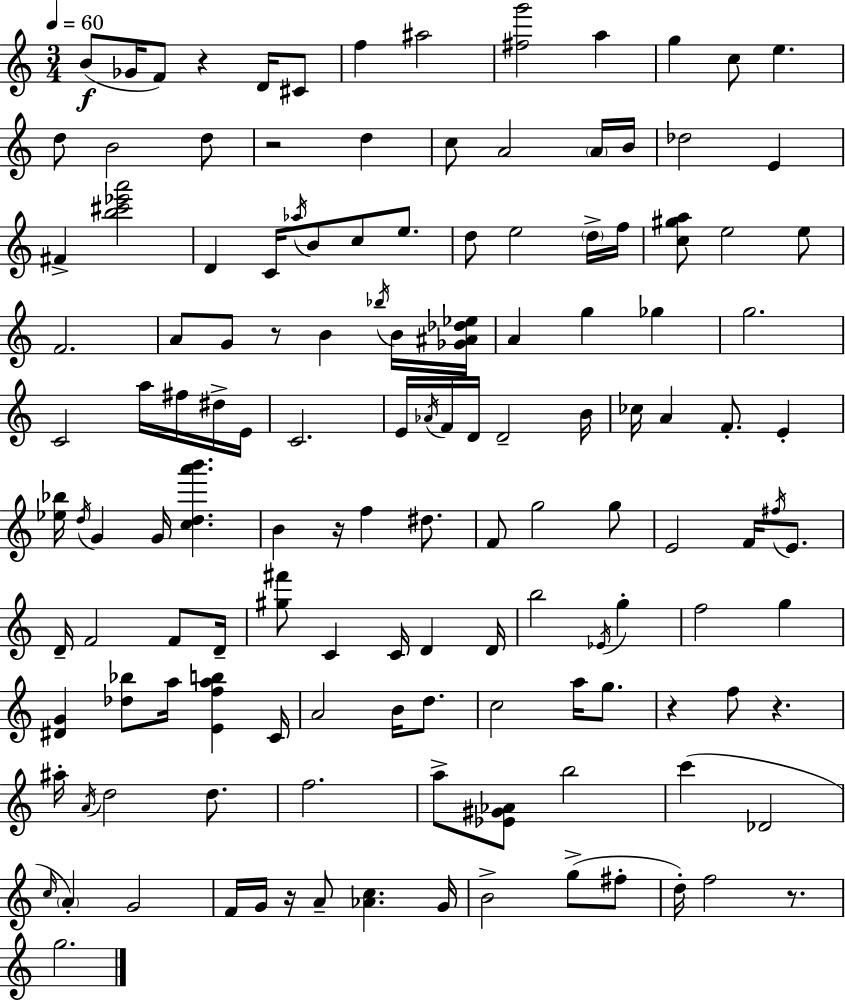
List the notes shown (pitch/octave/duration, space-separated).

B4/e Gb4/s F4/e R/q D4/s C#4/e F5/q A#5/h [F#5,G6]/h A5/q G5/q C5/e E5/q. D5/e B4/h D5/e R/h D5/q C5/e A4/h A4/s B4/s Db5/h E4/q F#4/q [B5,C#6,Eb6,A6]/h D4/q C4/s {Ab5/s} B4/e C5/e E5/e. D5/e E5/h D5/s F5/s [C5,G#5,A5]/e E5/h E5/e F4/h. A4/e G4/e R/e B4/q {Bb5/s} B4/s [Gb4,A#4,Db5,Eb5]/s A4/q G5/q Gb5/q G5/h. C4/h A5/s F#5/s D#5/s E4/s C4/h. E4/s {Ab4/s} F4/s D4/s D4/h B4/s Cb5/s A4/q F4/e. E4/q [Eb5,Bb5]/s {D5/s} G4/q G4/s [C5,D5,A6,B6]/q. B4/q R/s F5/q D#5/e. F4/e G5/h G5/e E4/h F4/s {F#5/s} E4/e. D4/s F4/h F4/e D4/s [G#5,F#6]/e C4/q C4/s D4/q D4/s B5/h {Eb4/s} G5/q F5/h G5/q [D#4,G4]/q [Db5,Bb5]/e A5/s [E4,F5,A5,B5]/q C4/s A4/h B4/s D5/e. C5/h A5/s G5/e. R/q F5/e R/q. A#5/s {A4/s} D5/h D5/e. F5/h. A5/e [Eb4,G#4,Ab4]/e B5/h C6/q Db4/h {C5/s} A4/q G4/h F4/s G4/s R/s A4/e [Ab4,C5]/q. G4/s B4/h G5/e F#5/e D5/s F5/h R/e. G5/h.